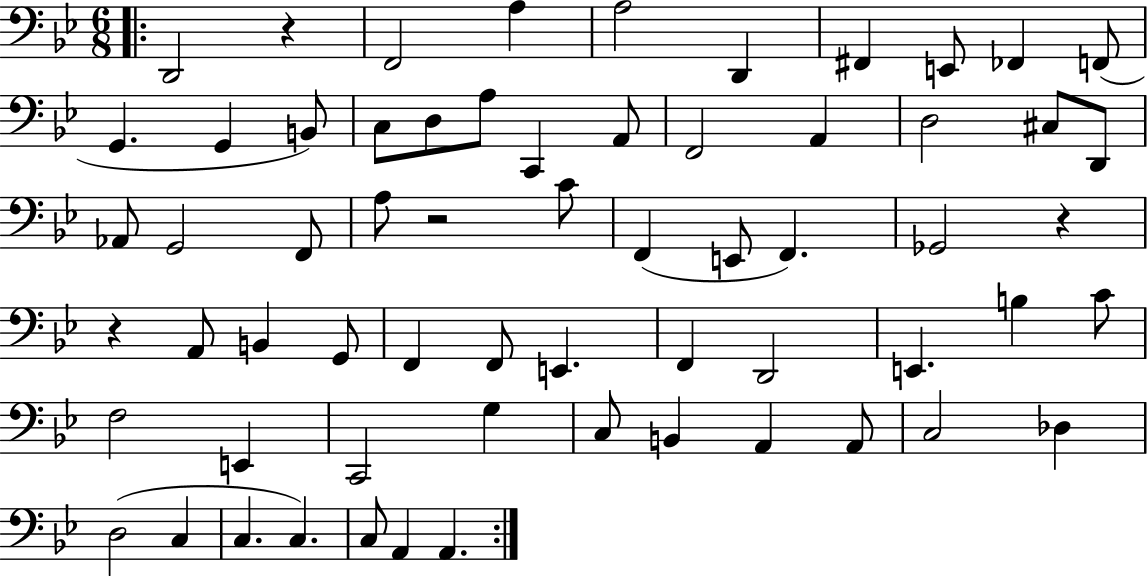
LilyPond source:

{
  \clef bass
  \numericTimeSignature
  \time 6/8
  \key bes \major
  \repeat volta 2 { \bar ".|:" d,2 r4 | f,2 a4 | a2 d,4 | fis,4 e,8 fes,4 f,8( | \break g,4. g,4 b,8) | c8 d8 a8 c,4 a,8 | f,2 a,4 | d2 cis8 d,8 | \break aes,8 g,2 f,8 | a8 r2 c'8 | f,4( e,8 f,4.) | ges,2 r4 | \break r4 a,8 b,4 g,8 | f,4 f,8 e,4. | f,4 d,2 | e,4. b4 c'8 | \break f2 e,4 | c,2 g4 | c8 b,4 a,4 a,8 | c2 des4 | \break d2( c4 | c4. c4.) | c8 a,4 a,4. | }
}